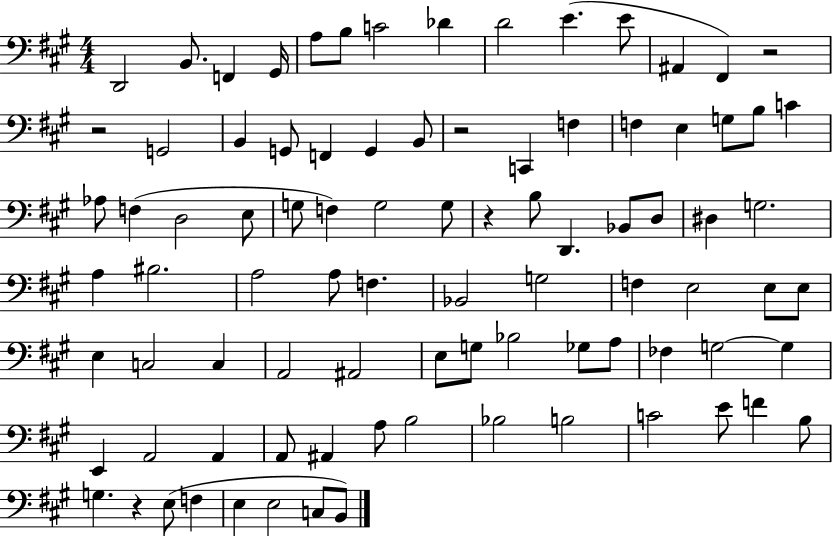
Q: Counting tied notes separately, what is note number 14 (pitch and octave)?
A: G2